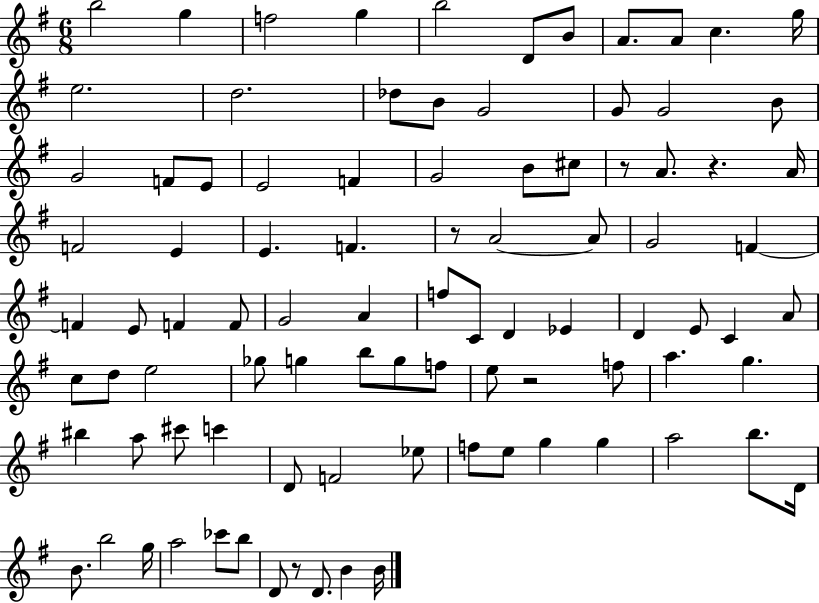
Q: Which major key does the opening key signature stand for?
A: G major